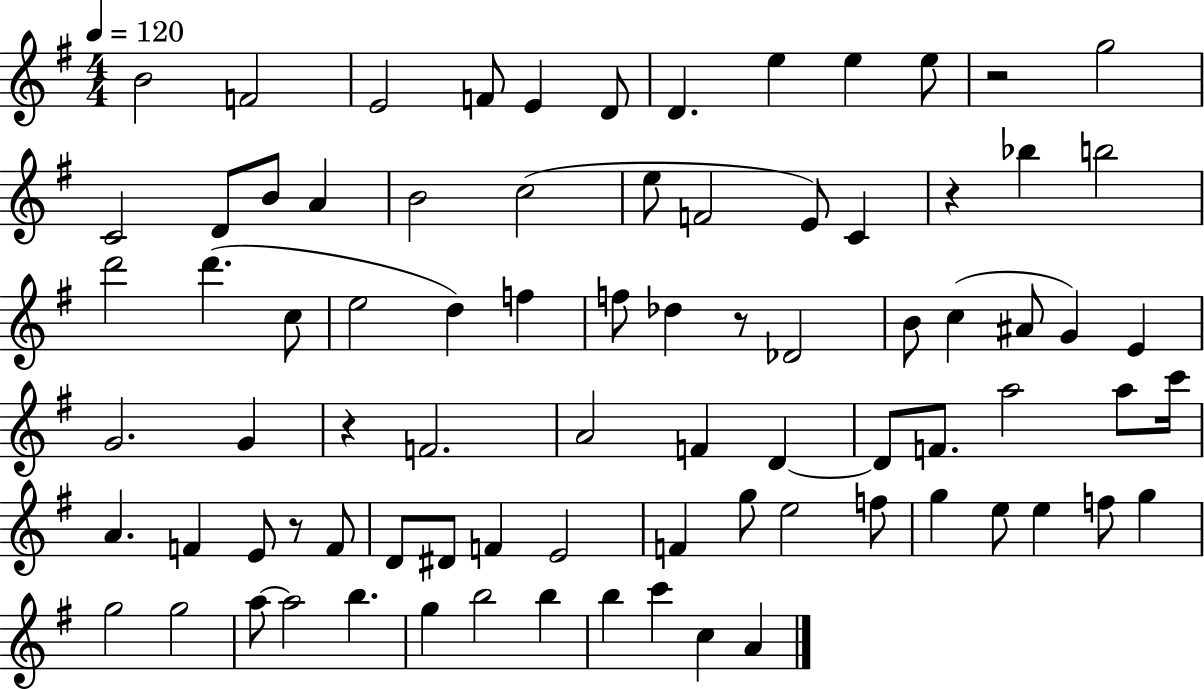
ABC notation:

X:1
T:
M:4/4
L:1/8
Q:1/4=120
K:G
B4 =F4 | E4 =F E2 D | D3 e2 e2 e | z4 g4 |
C4 D B A2 | B4 (c4 | e =F4 E) C2 | z2 _b2 =b4 |
d'4 (d'3 c | e4 d2) =f2 | =f _d2 z _D4 | B (c2 ^A G2) E2 |
G6 G2 | z2 =F6 | A4 =F2 D2- | D =F3/2 a4 a c'/2 |
A3 =F2 E z =F | D ^D =F2 E4 | =F2 g e4 =f | g2 e e2 =f g2 |
g4 g4 | a- a4 b3 | g2 b4 b2 | b2 c'2 c2 A2 |]